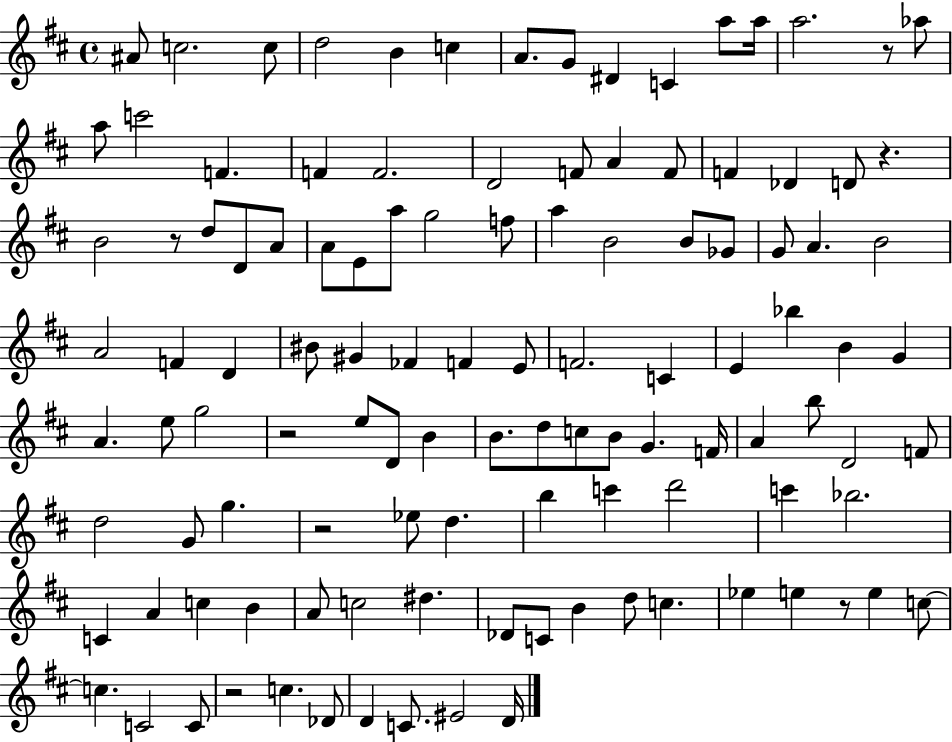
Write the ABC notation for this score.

X:1
T:
M:C
L:1/8
K:D
^A =c6 =c | d4 B2 =c2 | A3/2 G ^D2 =C2 a a/2 | a6 z _a |
a =c'4 =F3 | =F2 =F6 | D4 =F A2 =F | =F2 _D2 =D z3 |
B4 z d D A | A E a g4 =f | a2 B4 B _G | G A3 B4 |
A4 =F2 D2 | ^B ^G2 _F2 =F2 E | =F6 =C2 | E2 _b2 =B2 G2 |
A3 e g4 | z4 e D B2 | B3/2 d =c B G3 =F/2 | A2 b D4 =F |
d4 G g3 | z4 _e d3 | b2 =c'2 d'4 | =c'2 _b6 |
=C2 A2 =c2 B2 | A =c4 ^d3 | _D =C B2 =d =c3 | _e2 =e2 z =e2 =c- |
=c3 =C4 =C | z4 =c3 _D | D2 =C3/2 ^E4 D/2 |]